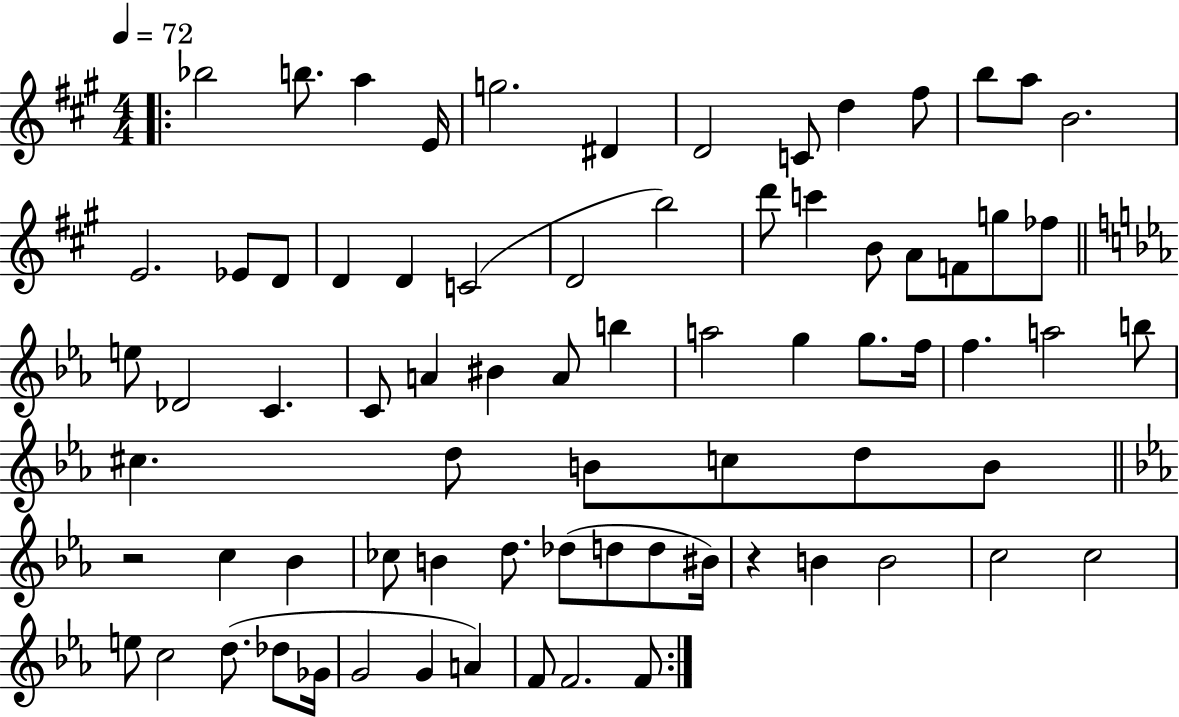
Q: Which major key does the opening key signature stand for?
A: A major